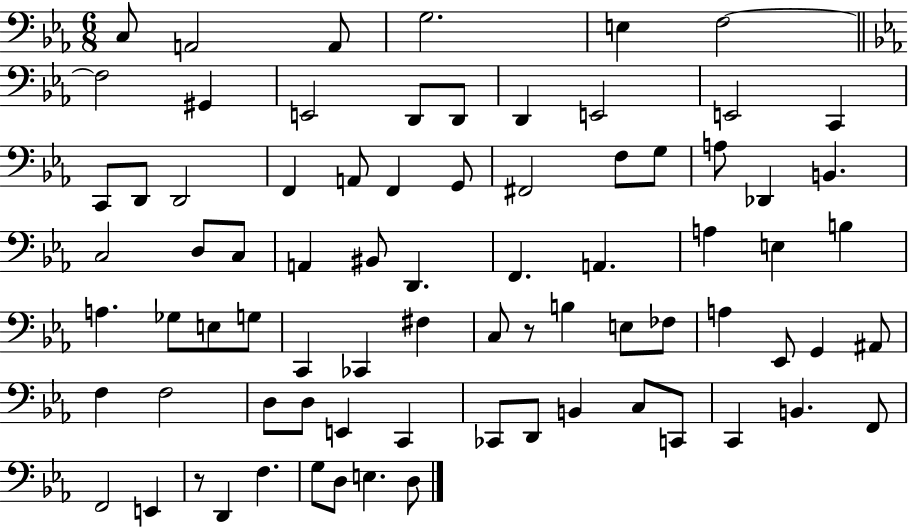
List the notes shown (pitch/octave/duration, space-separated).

C3/e A2/h A2/e G3/h. E3/q F3/h F3/h G#2/q E2/h D2/e D2/e D2/q E2/h E2/h C2/q C2/e D2/e D2/h F2/q A2/e F2/q G2/e F#2/h F3/e G3/e A3/e Db2/q B2/q. C3/h D3/e C3/e A2/q B#2/e D2/q. F2/q. A2/q. A3/q E3/q B3/q A3/q. Gb3/e E3/e G3/e C2/q Cb2/q F#3/q C3/e R/e B3/q E3/e Fb3/e A3/q Eb2/e G2/q A#2/e F3/q F3/h D3/e D3/e E2/q C2/q Cb2/e D2/e B2/q C3/e C2/e C2/q B2/q. F2/e F2/h E2/q R/e D2/q F3/q. G3/e D3/e E3/q. D3/e